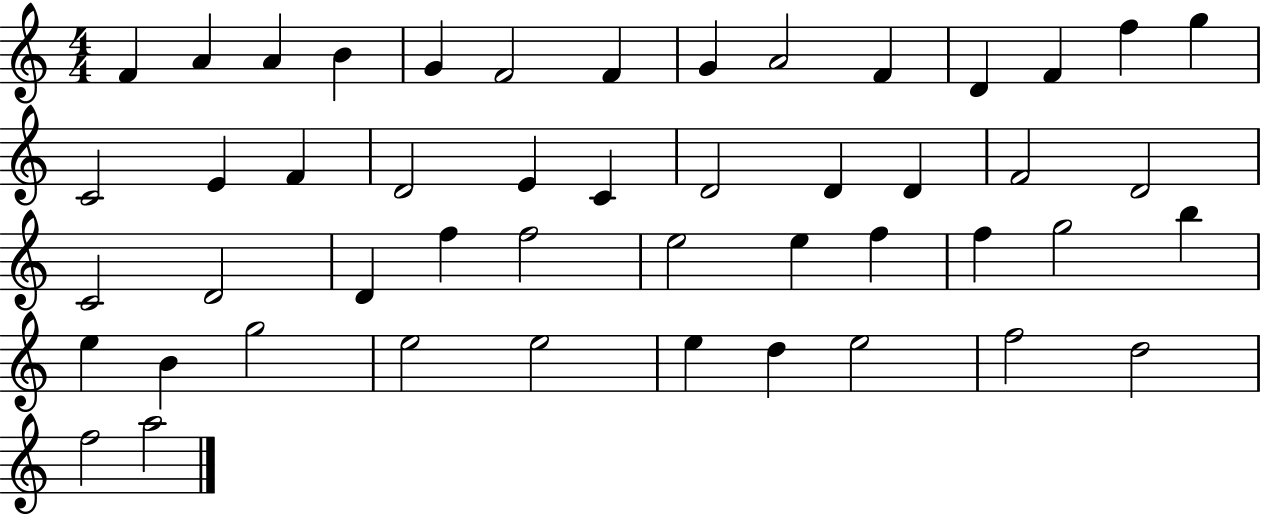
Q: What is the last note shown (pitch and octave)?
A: A5